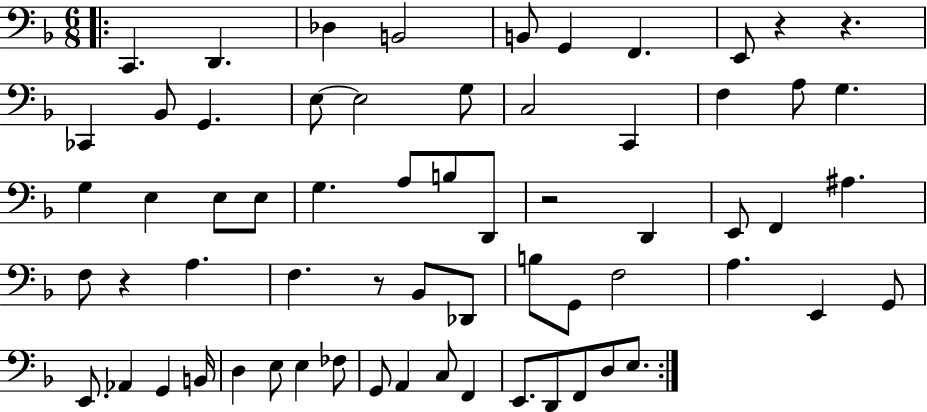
{
  \clef bass
  \numericTimeSignature
  \time 6/8
  \key f \major
  \repeat volta 2 { \bar ".|:" c,4. d,4. | des4 b,2 | b,8 g,4 f,4. | e,8 r4 r4. | \break ces,4 bes,8 g,4. | e8~ e2 g8 | c2 c,4 | f4 a8 g4. | \break g4 e4 e8 e8 | g4. a8 b8 d,8 | r2 d,4 | e,8 f,4 ais4. | \break f8 r4 a4. | f4. r8 bes,8 des,8 | b8 g,8 f2 | a4. e,4 g,8 | \break e,8. aes,4 g,4 b,16 | d4 e8 e4 fes8 | g,8 a,4 c8 f,4 | e,8. d,8 f,8 d8 e8. | \break }
}